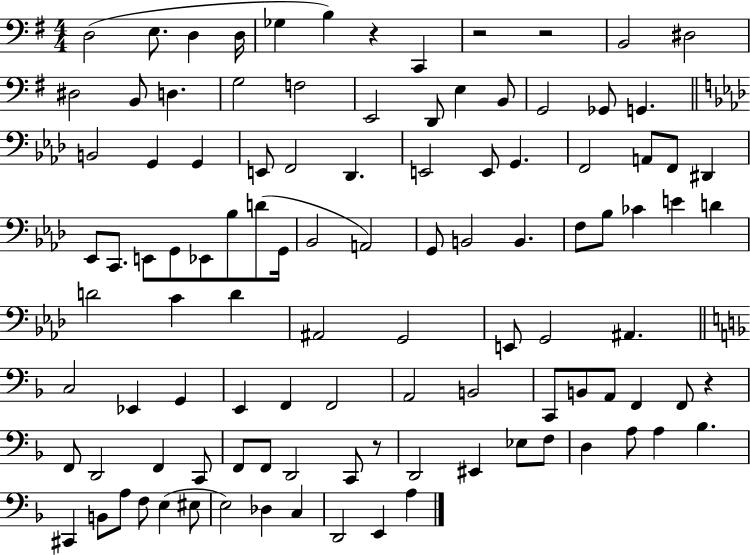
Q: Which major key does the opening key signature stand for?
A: G major